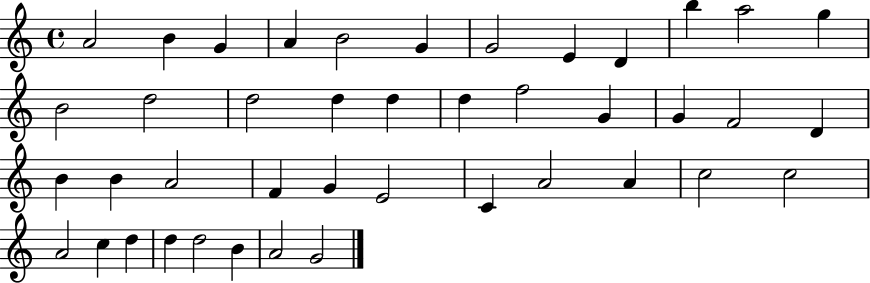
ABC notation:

X:1
T:
M:C
L:1/8
K:C
A4 B2 G2 | A2 B4 G2 | G4 E2 D2 | b2 a4 g2 |
B4 d4 | d4 d2 d2 | d2 f4 G2 | G2 F4 D2 |
B2 B2 A4 | F2 G2 E4 | C2 A4 A2 | c4 c4 |
A4 c2 d2 | d2 d4 B2 | A4 G4 |]